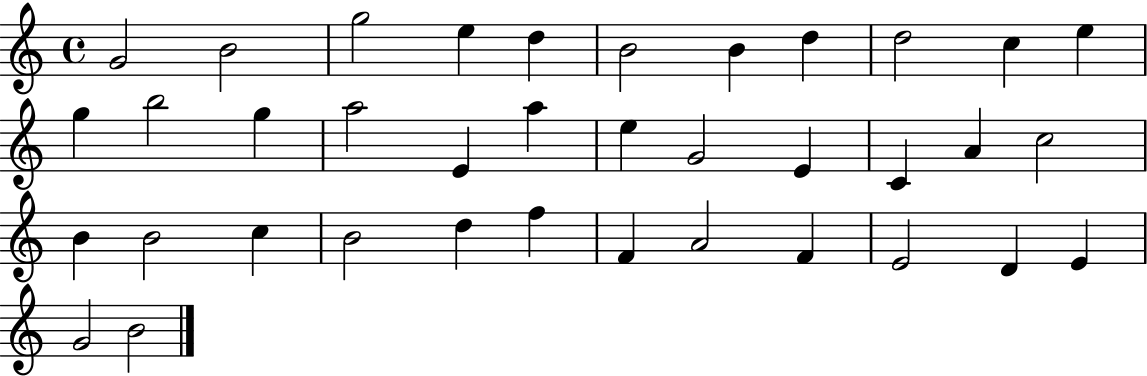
{
  \clef treble
  \time 4/4
  \defaultTimeSignature
  \key c \major
  g'2 b'2 | g''2 e''4 d''4 | b'2 b'4 d''4 | d''2 c''4 e''4 | \break g''4 b''2 g''4 | a''2 e'4 a''4 | e''4 g'2 e'4 | c'4 a'4 c''2 | \break b'4 b'2 c''4 | b'2 d''4 f''4 | f'4 a'2 f'4 | e'2 d'4 e'4 | \break g'2 b'2 | \bar "|."
}